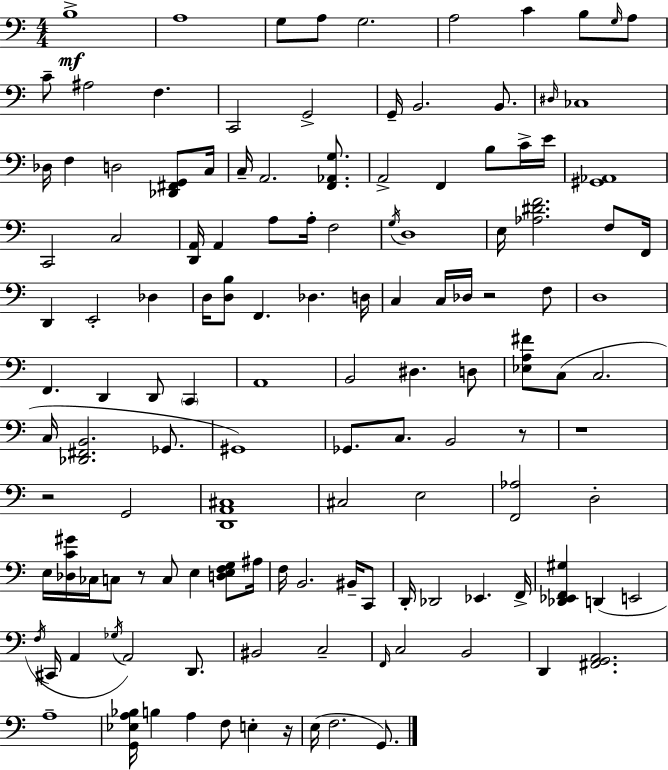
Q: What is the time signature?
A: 4/4